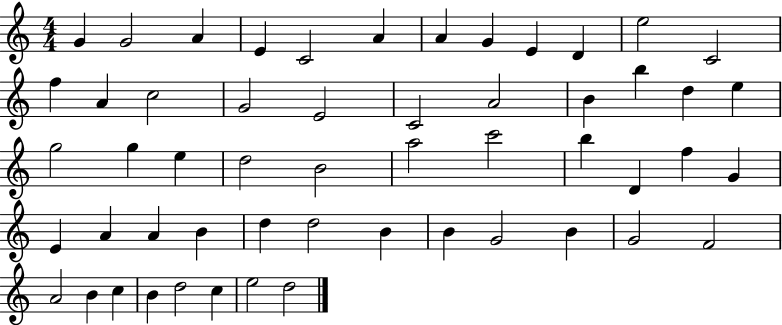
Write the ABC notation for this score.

X:1
T:
M:4/4
L:1/8
K:C
G2 G4 A2 | E2 C4 A2 | A2 G2 E2 D2 | e4 C4 |
f2 A2 c4 | G4 E4 | C4 A4 | B2 b2 d2 e2 |
g4 g2 e2 | d4 B4 | a4 c'4 | b2 D2 f2 G2 |
E2 A2 A2 B2 | d2 d4 B2 | B2 G4 B2 | G4 F4 |
A4 B2 c2 | B2 d4 c2 | e4 d4 |]